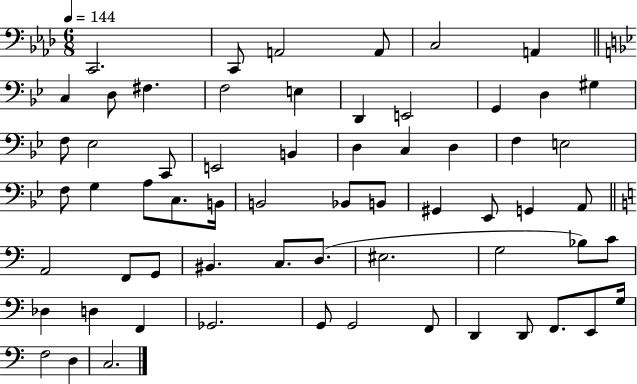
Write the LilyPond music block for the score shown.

{
  \clef bass
  \numericTimeSignature
  \time 6/8
  \key aes \major
  \tempo 4 = 144
  c,2. | c,8 a,2 a,8 | c2 a,4 | \bar "||" \break \key g \minor c4 d8 fis4. | f2 e4 | d,4 e,2 | g,4 d4 gis4 | \break f8 ees2 c,8 | e,2 b,4 | d4 c4 d4 | f4 e2 | \break f8 g4 a8 c8. b,16 | b,2 bes,8 b,8 | gis,4 ees,8 g,4 a,8 | \bar "||" \break \key c \major a,2 f,8 g,8 | bis,4. c8. d8.( | eis2. | g2 bes8) c'8 | \break des4 d4 f,4 | ges,2. | g,8 g,2 f,8 | d,4 d,8 f,8. e,8 g16 | \break f2 d4 | c2. | \bar "|."
}